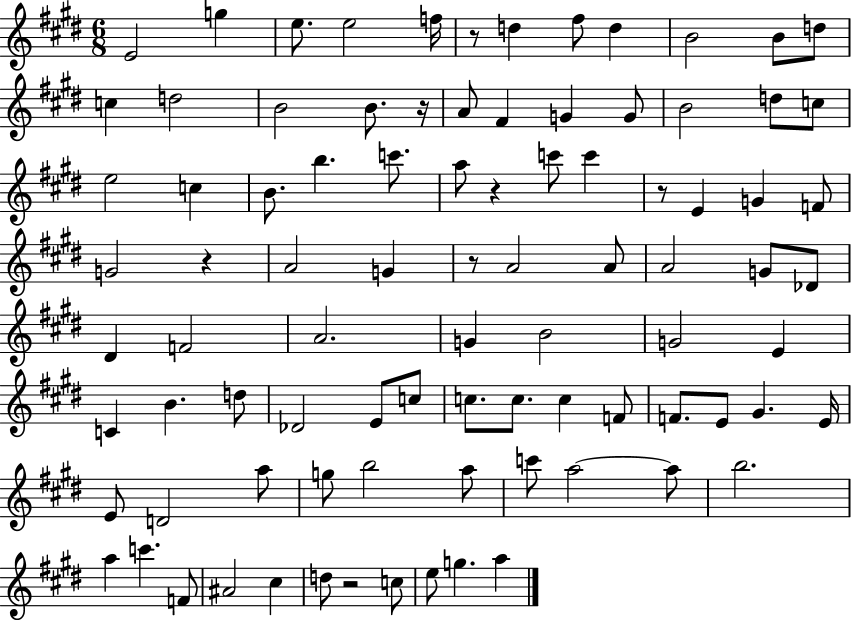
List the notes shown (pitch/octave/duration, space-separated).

E4/h G5/q E5/e. E5/h F5/s R/e D5/q F#5/e D5/q B4/h B4/e D5/e C5/q D5/h B4/h B4/e. R/s A4/e F#4/q G4/q G4/e B4/h D5/e C5/e E5/h C5/q B4/e. B5/q. C6/e. A5/e R/q C6/e C6/q R/e E4/q G4/q F4/e G4/h R/q A4/h G4/q R/e A4/h A4/e A4/h G4/e Db4/e D#4/q F4/h A4/h. G4/q B4/h G4/h E4/q C4/q B4/q. D5/e Db4/h E4/e C5/e C5/e. C5/e. C5/q F4/e F4/e. E4/e G#4/q. E4/s E4/e D4/h A5/e G5/e B5/h A5/e C6/e A5/h A5/e B5/h. A5/q C6/q. F4/e A#4/h C#5/q D5/e R/h C5/e E5/e G5/q. A5/q